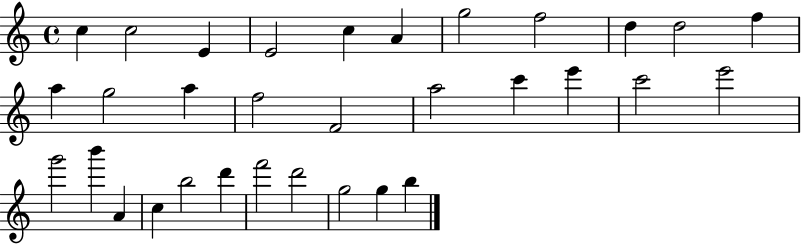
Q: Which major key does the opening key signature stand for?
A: C major